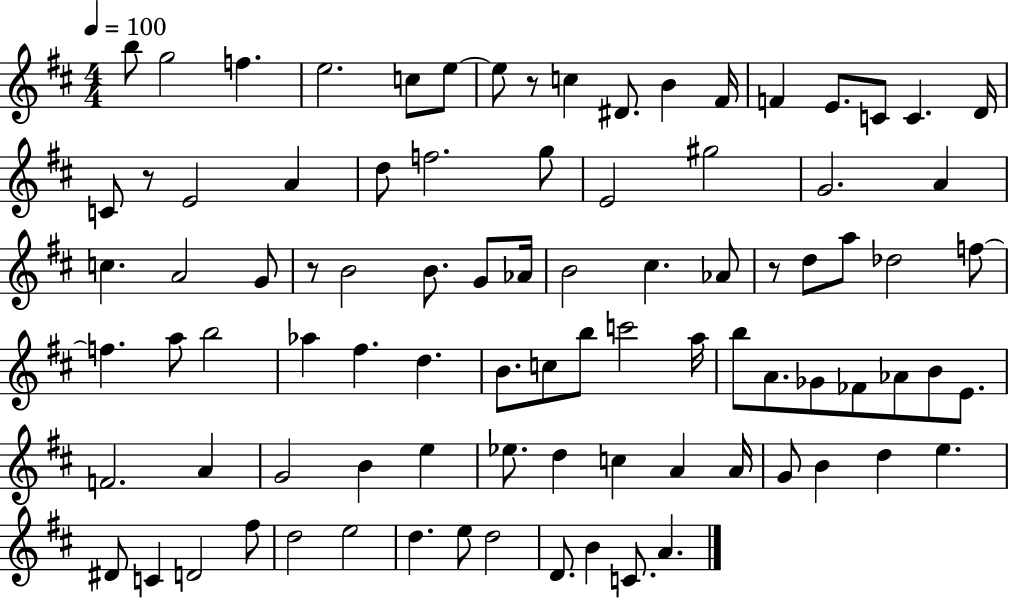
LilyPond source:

{
  \clef treble
  \numericTimeSignature
  \time 4/4
  \key d \major
  \tempo 4 = 100
  b''8 g''2 f''4. | e''2. c''8 e''8~ | e''8 r8 c''4 dis'8. b'4 fis'16 | f'4 e'8. c'8 c'4. d'16 | \break c'8 r8 e'2 a'4 | d''8 f''2. g''8 | e'2 gis''2 | g'2. a'4 | \break c''4. a'2 g'8 | r8 b'2 b'8. g'8 aes'16 | b'2 cis''4. aes'8 | r8 d''8 a''8 des''2 f''8~ | \break f''4. a''8 b''2 | aes''4 fis''4. d''4. | b'8. c''8 b''8 c'''2 a''16 | b''8 a'8. ges'8 fes'8 aes'8 b'8 e'8. | \break f'2. a'4 | g'2 b'4 e''4 | ees''8. d''4 c''4 a'4 a'16 | g'8 b'4 d''4 e''4. | \break dis'8 c'4 d'2 fis''8 | d''2 e''2 | d''4. e''8 d''2 | d'8. b'4 c'8. a'4. | \break \bar "|."
}